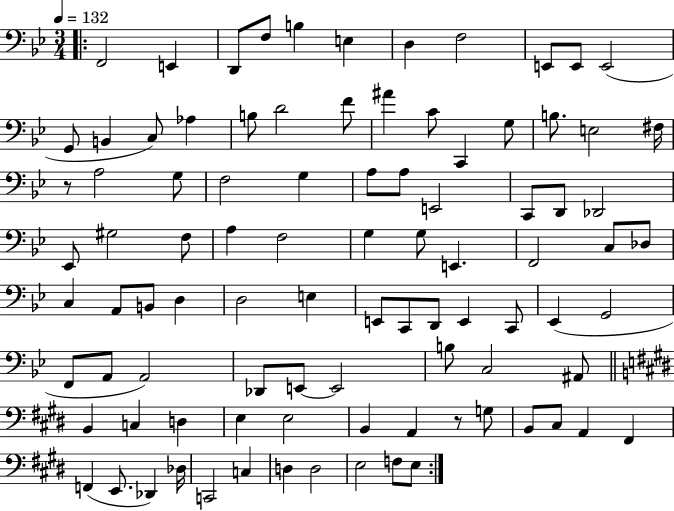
{
  \clef bass
  \numericTimeSignature
  \time 3/4
  \key bes \major
  \tempo 4 = 132
  \repeat volta 2 { \bar ".|:" f,2 e,4 | d,8 f8 b4 e4 | d4 f2 | e,8 e,8 e,2( | \break g,8 b,4 c8) aes4 | b8 d'2 f'8 | ais'4 c'8 c,4 g8 | b8. e2 fis16 | \break r8 a2 g8 | f2 g4 | a8 a8 e,2 | c,8 d,8 des,2 | \break ees,8 gis2 f8 | a4 f2 | g4 g8 e,4. | f,2 c8 des8 | \break c4 a,8 b,8 d4 | d2 e4 | e,8 c,8 d,8 e,4 c,8 | ees,4( g,2 | \break f,8 a,8 a,2) | des,8 e,8~ e,2 | b8 c2 ais,8 | \bar "||" \break \key e \major b,4 c4 d4 | e4 e2 | b,4 a,4 r8 g8 | b,8 cis8 a,4 fis,4 | \break f,4( e,8. des,4) des16 | c,2 c4 | d4 d2 | e2 f8 e8 | \break }
}